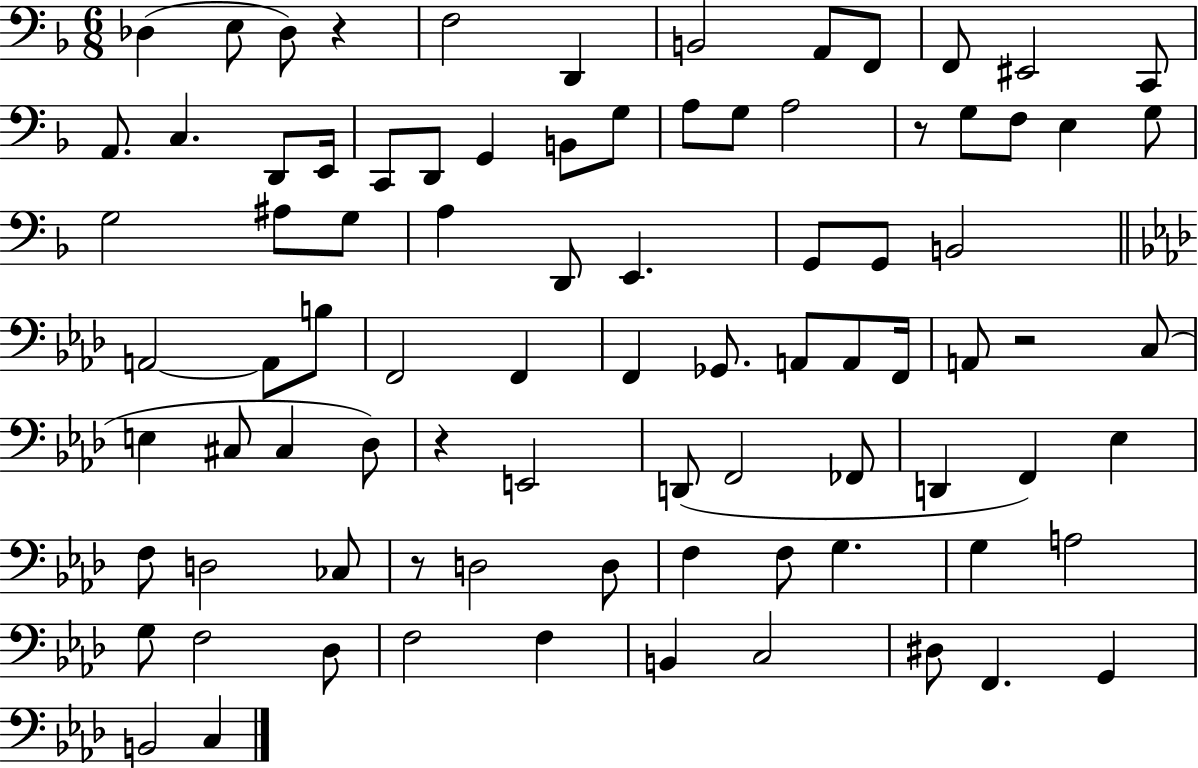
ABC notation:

X:1
T:
M:6/8
L:1/8
K:F clef=bass
(_D,2 E, _D,) z2 | F,4 D,,2 | =B,,4 A,, F,, | F,, ^E,,4 C,, |
A,,3/2 C,3 D,, E,,/2 | C,, D,, G,,2 =B,, G, | A, G, A,4 | z G, F, E,2 G, |
G,4 ^A, G, | A,2 D,, E,,3 | G,, G,, =B,,4 ||
K:Fm clef=bass
=A,,4- =A,, =B, | F,,4 F,,2 | F,,2 _G,,3/2 =A,, =A,, F,,/2 | =A,, z4 (C, |
=E,2 ^C, ^C,2 D,) | z2 =E,,4 | (=D,, F,,4 _F,, | =D,,2 F,,2) E,2 |
F, =D,4 _C, | z =D,4 =D, | F,2 F, G,3 | G,2 =A,4 |
G, F,4 D, | F,4 F,2 | =B,,2 C,4 | ^D, F,,3 G,,2 |
=B,,4 C,2 |]